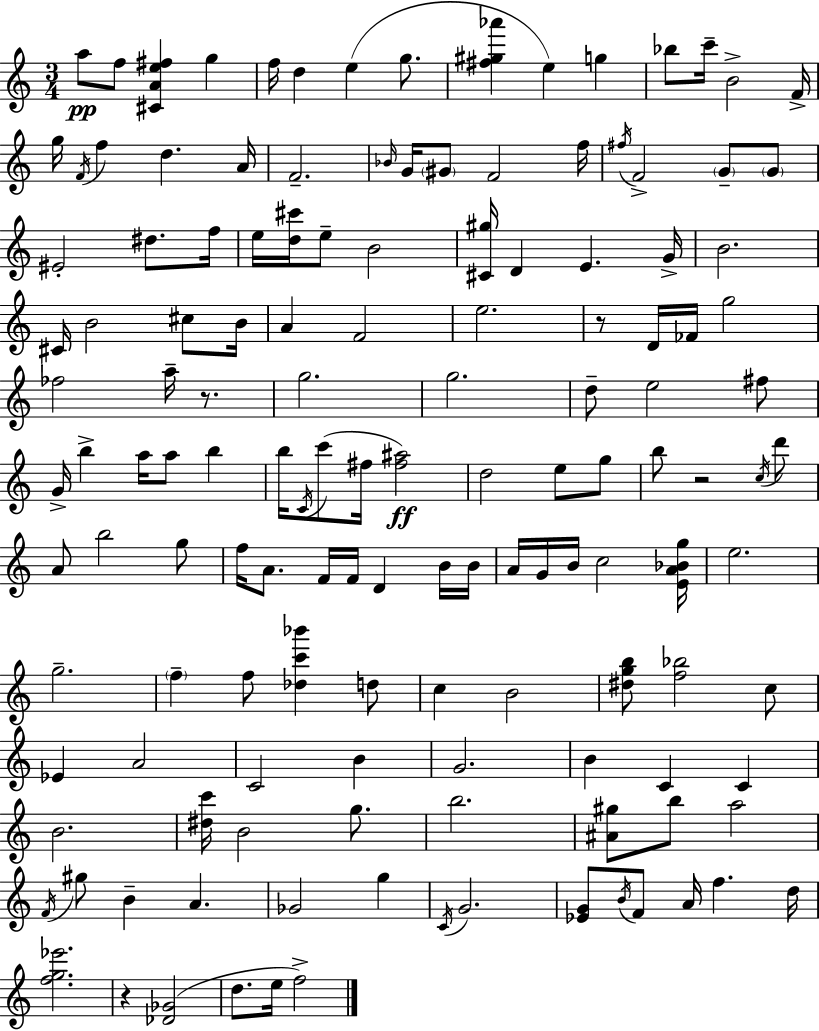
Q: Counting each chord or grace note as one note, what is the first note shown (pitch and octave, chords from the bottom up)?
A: A5